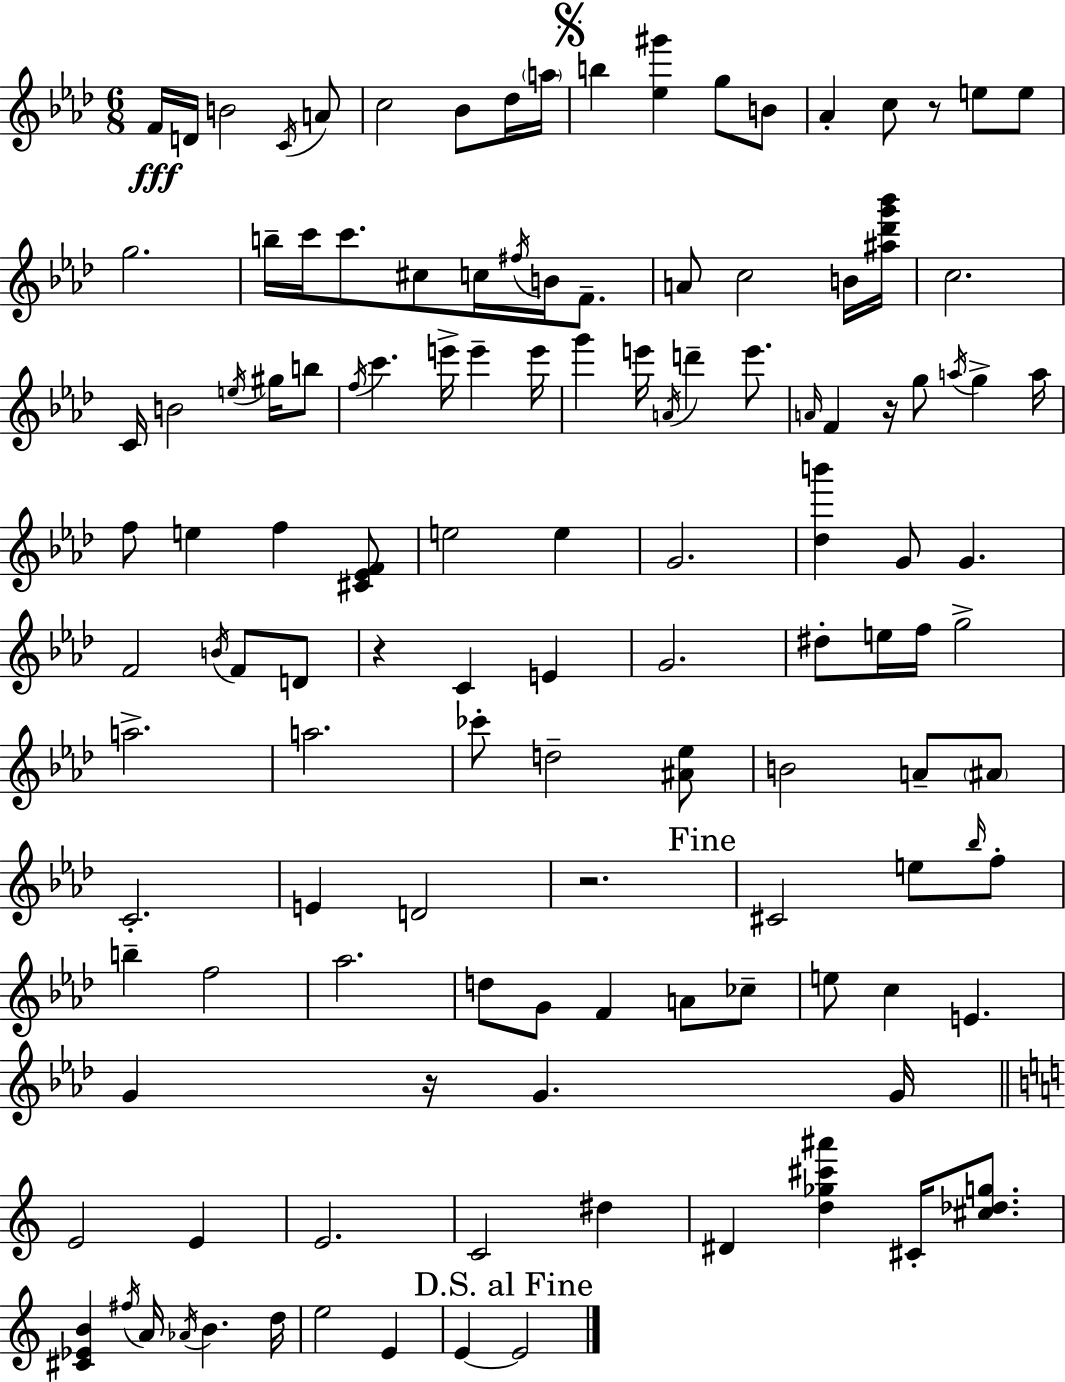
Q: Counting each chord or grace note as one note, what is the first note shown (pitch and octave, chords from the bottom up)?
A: F4